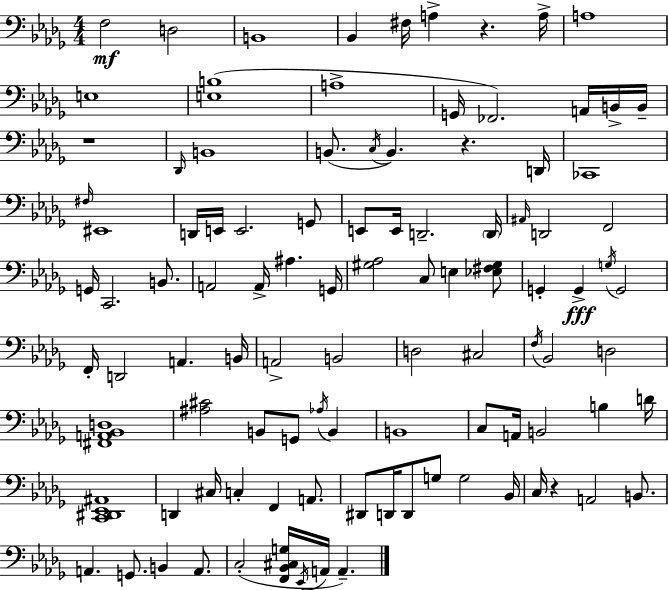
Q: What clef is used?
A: bass